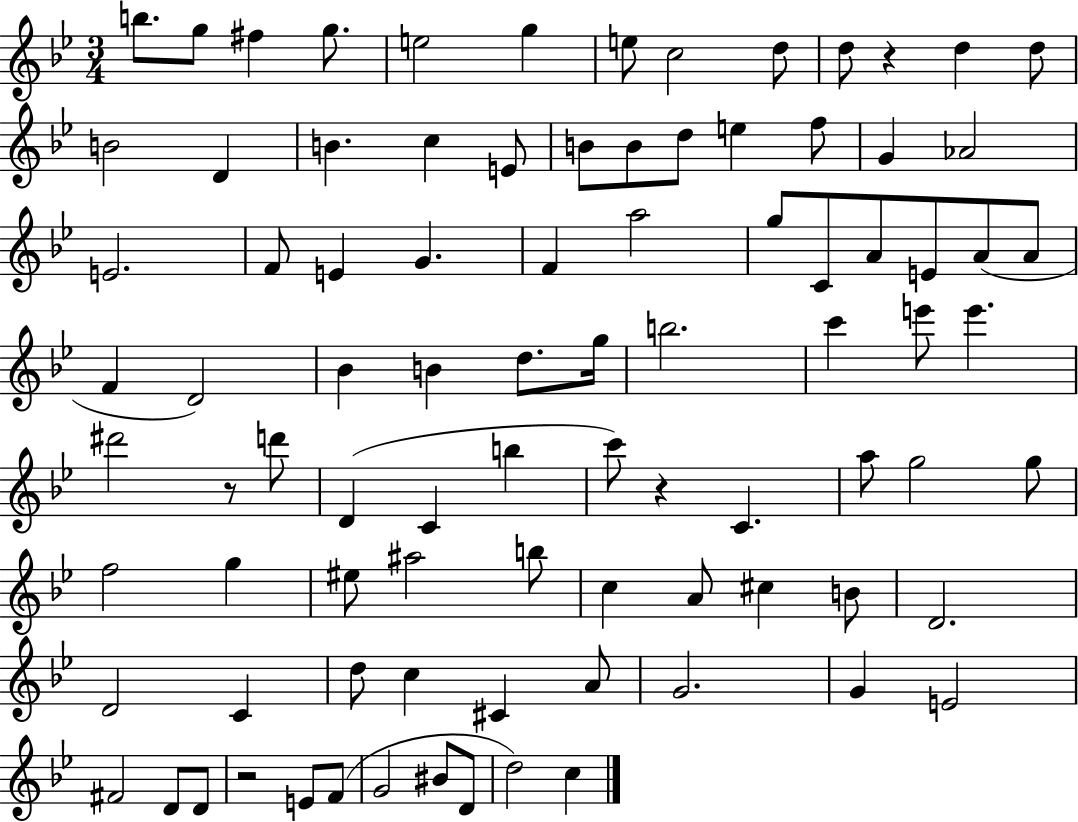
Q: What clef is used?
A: treble